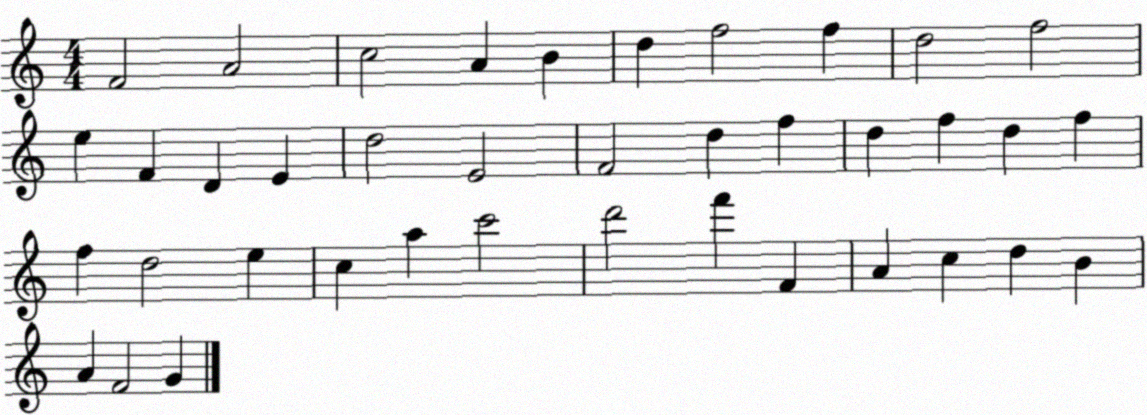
X:1
T:
M:4/4
L:1/8
K:C
F4 A4 | c4 A2 B2 | d2 f4 f2 | d4 f4 |
e2 F2 D2 E2 | d4 E4 | F4 d2 f2 | d2 f2 d2 f2 |
f2 d4 e2 | c2 a2 c'4 | d'4 f'2 F2 | A2 c2 d2 B2 |
A2 F4 G2 |]